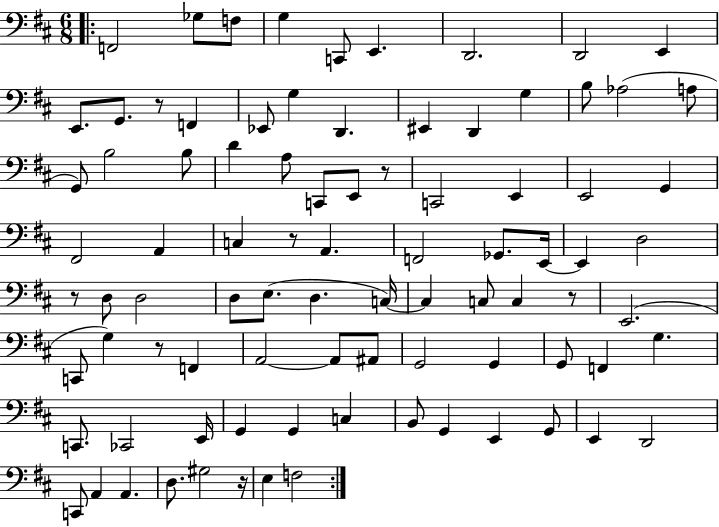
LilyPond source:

{
  \clef bass
  \numericTimeSignature
  \time 6/8
  \key d \major
  \repeat volta 2 { \bar ".|:" f,2 ges8 f8 | g4 c,8 e,4. | d,2. | d,2 e,4 | \break e,8. g,8. r8 f,4 | ees,8 g4 d,4. | eis,4 d,4 g4 | b8 aes2( a8 | \break g,8) b2 b8 | d'4 a8 c,8 e,8 r8 | c,2 e,4 | e,2 g,4 | \break fis,2 a,4 | c4 r8 a,4. | f,2 ges,8. e,16~ | e,4 d2 | \break r8 d8 d2 | d8 e8.( d4. c16~) | c4 c8 c4 r8 | e,2.( | \break c,8 g4) r8 f,4 | a,2~ a,8 ais,8 | g,2 g,4 | g,8 f,4 g4. | \break c,8. ces,2 e,16 | g,4 g,4 c4 | b,8 g,4 e,4 g,8 | e,4 d,2 | \break c,8 a,4 a,4. | d8. gis2 r16 | e4 f2 | }
}